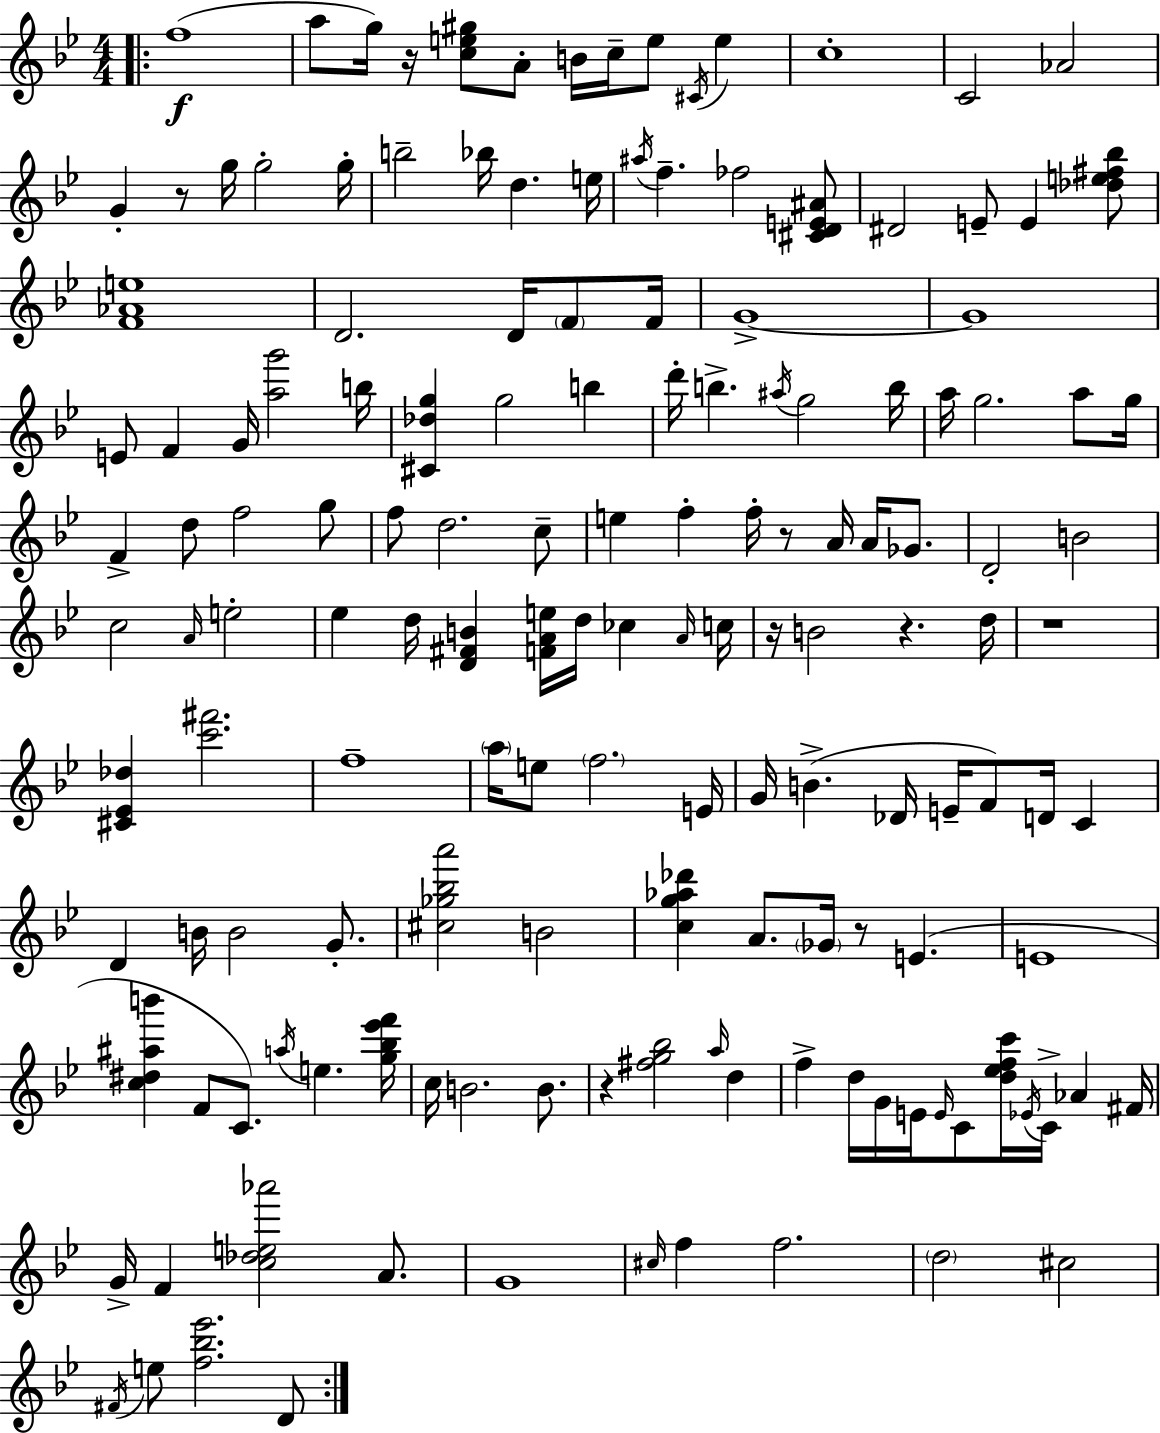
X:1
T:
M:4/4
L:1/8
K:Bb
|: (!f!f8 | a g/2) z/2 [c=e^g] .A =B/2 !tenuto!c/2 =e {/^C/2} =e2 | .c8 | C4 _A4 |
.G2 z g/2 .g4 .g/2 | !tenuto!=b4 _b/2 d3 =e/2 | {/^a/2} !tenuto!f3 _f4 [^CD=E^A] | ^D4 !tenuto!=E =E2 [_d=e^fb] |
[F_A=e]8 | D6 D/2 F F/2 | !accent!G8- | G8 |
=E F2 G/2 [ag']4 =b/2 | [^C_dg]2 g4 =b2 | .d'/2 !accent!=b3 {/^a/2} g4 =b/2 | a/2 g6 a g/2 |
!accent!F2 d f4 g | f d6 !tenuto!c | =e2 .f2 .f/2 z A/2 A/2 _G3/2 | .D4 =B4 |
c4 {A/2} .=e4 | e2 d/2 [D^F=B]2 [=FA=e]/2 d/2 _c2 {A/2} =c/2 | z/2 =B4 z3 d/2 | z8 |
[^CE_d]2 [=c'^f']6 | !tenuto!f8 | a/2 =e f6 =E/2 | G/2 (!accent!=B3 _D/2 !tenuto!=E/2 F) =D/2 C2 |
D2 =B/2 =B4 .G3/2 | [^c_gba']4 =B4 | [cg_a_d']2 =A3/2 _G/2 z (=E3 | =E8 |
[c^d^a=b']2 F C3/2) {/=a/2} =e3 [g_b_e'f']/2 | c/2 =B6 =B3/2 | z2 [^fgb]4 {a/2} d2 | !accent!f2 d/2 G/2 =E/2 {=E/2} C [d_efc']/2 {/_E/2} !accent!C/2 _A2 ^F/2 |
!accent!G/2 F2 [c_d=e_a']4 =A3/2 | G8 | {^c/2} f2 f6 | d4 ^c4 |
{/^F/2} =e [=fb_e']6 D :|